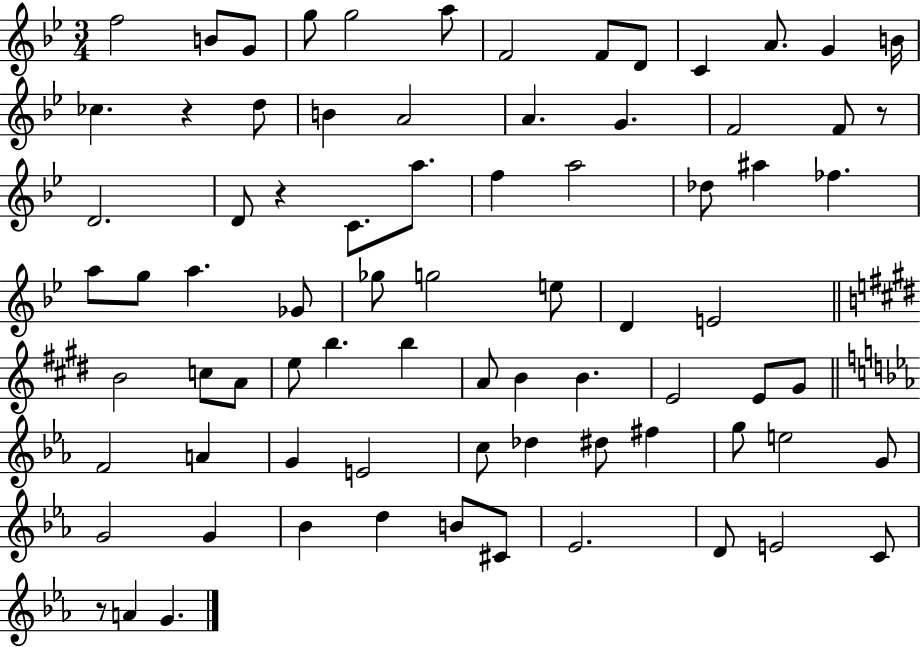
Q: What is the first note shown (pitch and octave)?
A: F5